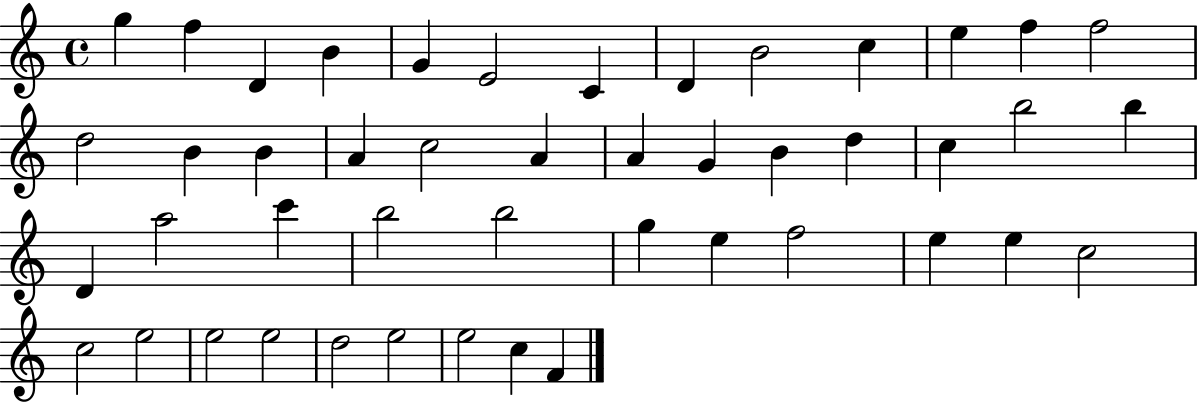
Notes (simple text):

G5/q F5/q D4/q B4/q G4/q E4/h C4/q D4/q B4/h C5/q E5/q F5/q F5/h D5/h B4/q B4/q A4/q C5/h A4/q A4/q G4/q B4/q D5/q C5/q B5/h B5/q D4/q A5/h C6/q B5/h B5/h G5/q E5/q F5/h E5/q E5/q C5/h C5/h E5/h E5/h E5/h D5/h E5/h E5/h C5/q F4/q